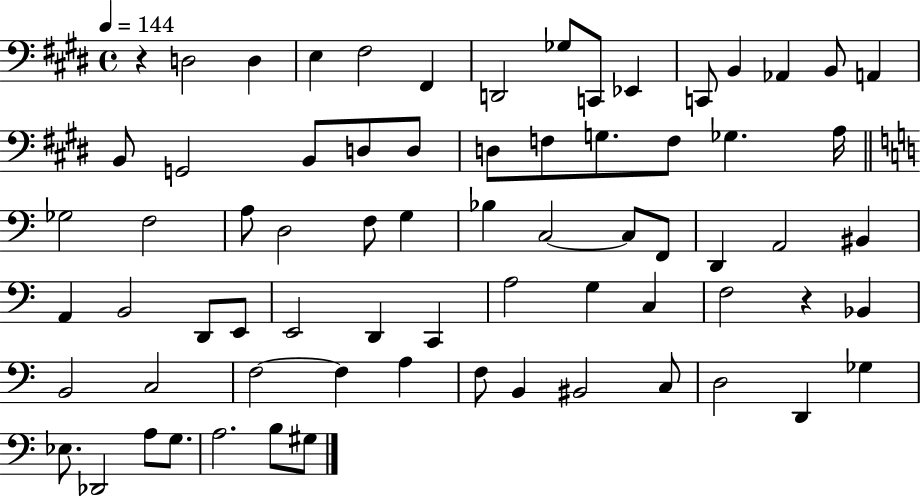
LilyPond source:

{
  \clef bass
  \time 4/4
  \defaultTimeSignature
  \key e \major
  \tempo 4 = 144
  r4 d2 d4 | e4 fis2 fis,4 | d,2 ges8 c,8 ees,4 | c,8 b,4 aes,4 b,8 a,4 | \break b,8 g,2 b,8 d8 d8 | d8 f8 g8. f8 ges4. a16 | \bar "||" \break \key c \major ges2 f2 | a8 d2 f8 g4 | bes4 c2~ c8 f,8 | d,4 a,2 bis,4 | \break a,4 b,2 d,8 e,8 | e,2 d,4 c,4 | a2 g4 c4 | f2 r4 bes,4 | \break b,2 c2 | f2~ f4 a4 | f8 b,4 bis,2 c8 | d2 d,4 ges4 | \break ees8. des,2 a8 g8. | a2. b8 gis8 | \bar "|."
}